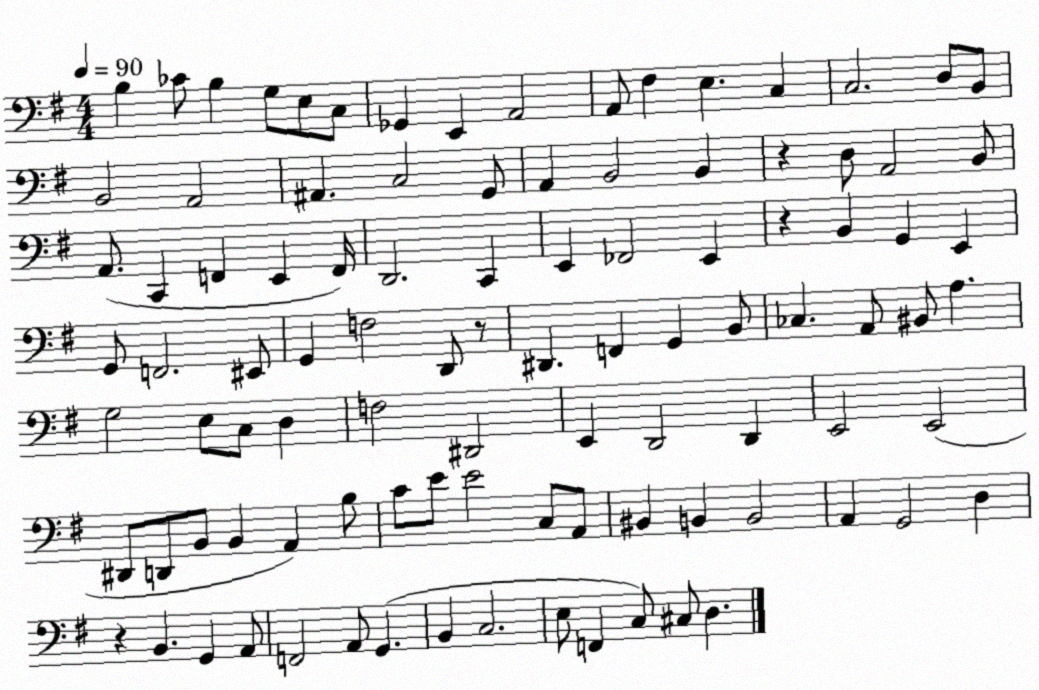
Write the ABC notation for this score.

X:1
T:
M:4/4
L:1/8
Q:1/4=90
K:G clef=bass
B,2 _C B,2 G, E, =C, | _G,,2 E,,2 A,,4 | A,, F,2 E,3 C,2 | C,6 D, B,, |
B,,4 A,,4 | ^A,,3 C,4 G,, | A,,2 B,,4 B,,2 | z2 D, A,,4 B,, |
(A,,3/2 C,,2 =F,,2 E,,2 =F,,/2) | D,,6 C,,2 | E,,2 _F,,4 E,,2 | z2 B,,2 G,,2 E,,2 |
G,, =F,,6 ^E,, | G,,2 =F,4 D,, z | ^D,,3 =F,,2 G,,2 B,, | _C,3 A,, ^B,, A,3 |
G,4 E, C, D,2 | =F,4 ^D,,4 | E,,2 D,,4 D,,2 | E,,4 (E,,4 |
^D,, =D,, B,, B,,2 A,,2) B, | C E E4 C, A,, | ^B,,2 =B,,2 =B,,4 | A,,2 G,,4 D,2 |
z2 B,,3 G,,2 A,, | =F,,4 A,, (G,,3 | B,,2 C,6 | E, =F,,2 C,) ^C, D,3 |]